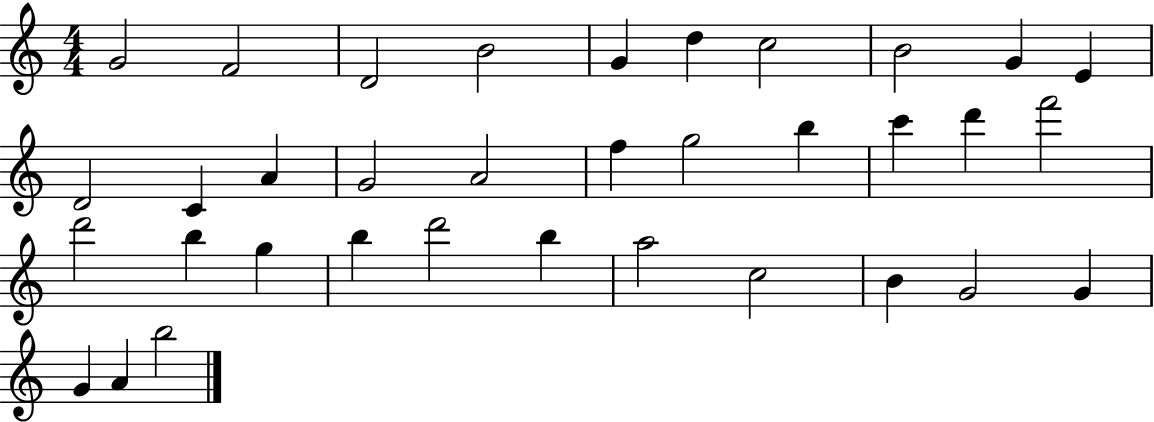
G4/h F4/h D4/h B4/h G4/q D5/q C5/h B4/h G4/q E4/q D4/h C4/q A4/q G4/h A4/h F5/q G5/h B5/q C6/q D6/q F6/h D6/h B5/q G5/q B5/q D6/h B5/q A5/h C5/h B4/q G4/h G4/q G4/q A4/q B5/h